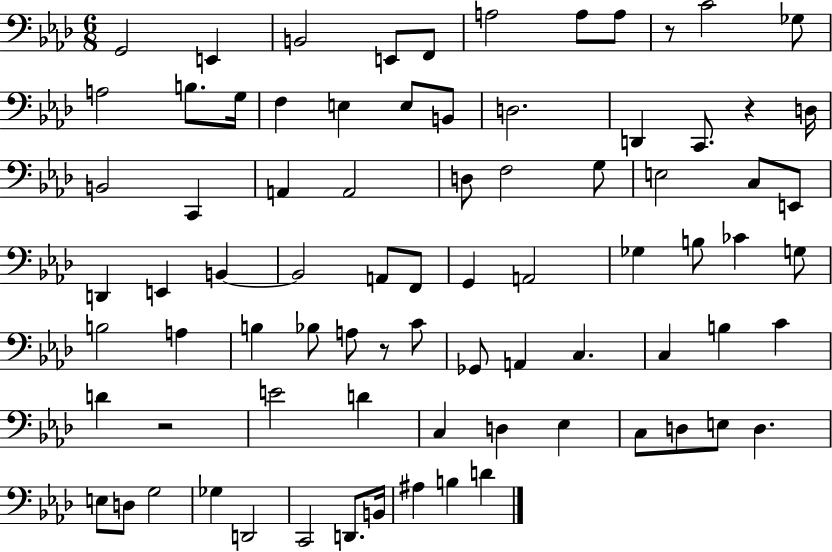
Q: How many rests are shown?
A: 4